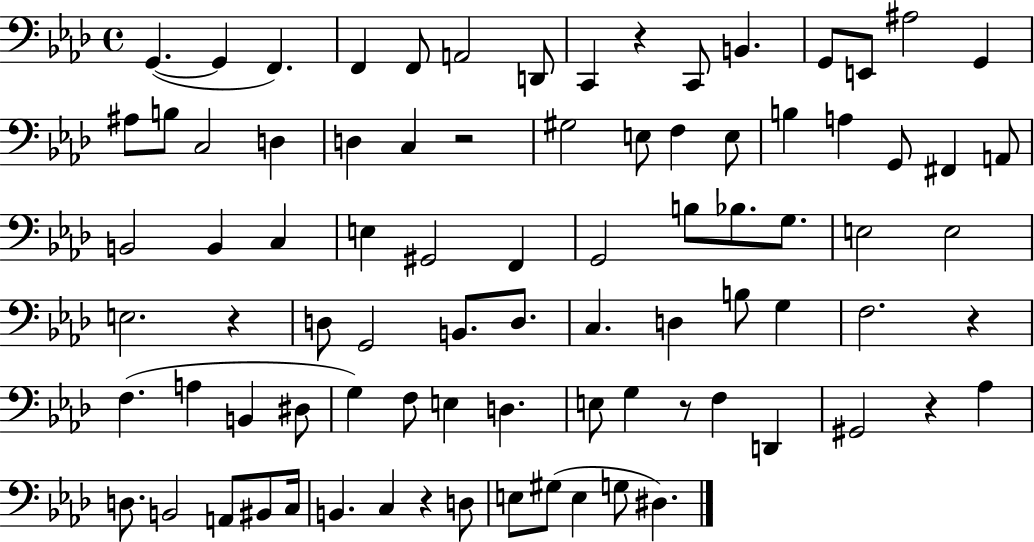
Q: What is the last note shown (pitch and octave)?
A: D#3